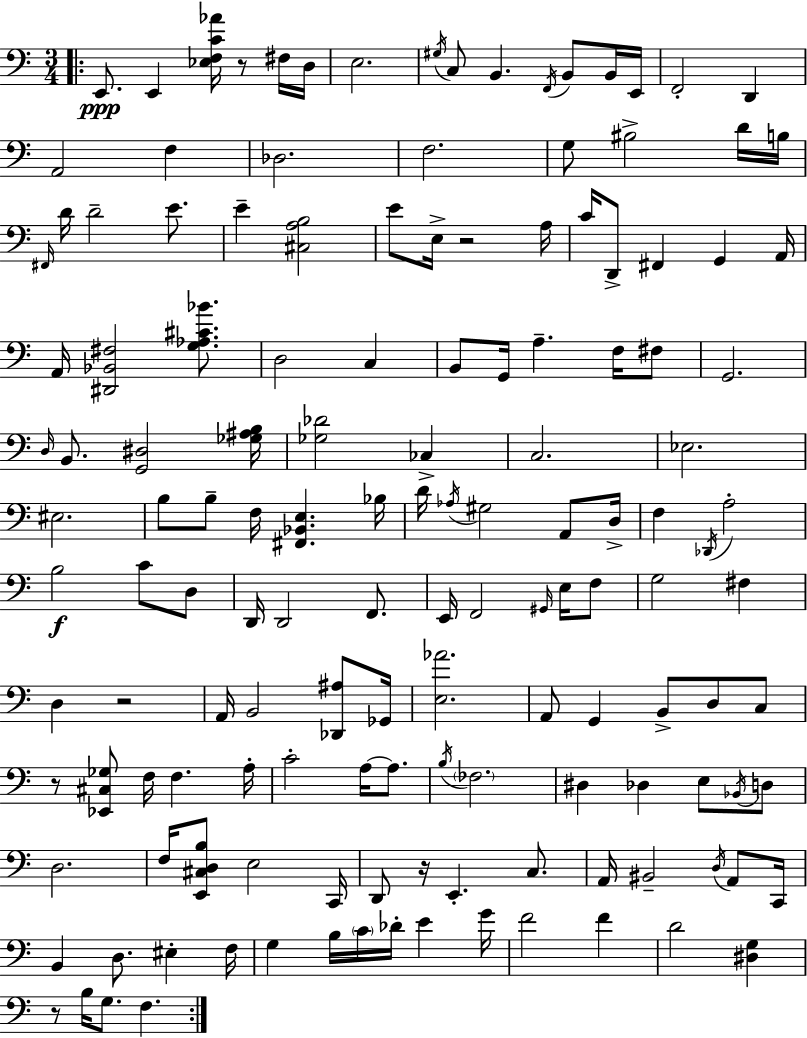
{
  \clef bass
  \numericTimeSignature
  \time 3/4
  \key a \minor
  \repeat volta 2 { \bar ".|:" e,8.\ppp e,4 <ees f c' aes'>16 r8 fis16 d16 | e2. | \acciaccatura { gis16 } c8 b,4. \acciaccatura { f,16 } b,8 b,16 e,16 | f,2-. d,4 | \break a,2 f4 | des2. | f2. | g8 bis2-> d'16 b16 | \break \grace { fis,16 } d'16 d'2-- e'8. | e'4-- <cis a b>2 | e'8 e16-> r2 a16 | c'16 d,8-> fis,4 g,4 a,16 | \break a,16 <dis, bes, fis>2 <g aes cis' bes'>8. | d2 c4 | b,8 g,16 a4.-- f16 fis8 | g,2. | \break \grace { d16 } b,8. <g, dis>2 <ges ais b>16 | <ges des'>2 ces4-> | c2. | ees2. | \break eis2. | b8 b8-- f16 <fis, bes, e>4. bes16 | d'16 \acciaccatura { aes16 } gis2 a,8 d16-> | f4 \acciaccatura { des,16 } a2-. | \break b2\f c'8 d8 | d,16 d,2 f,8. | e,16 f,2 \grace { gis,16 } e16 f8 | g2 fis4 | \break d4 r2 | a,16 b,2 <des, ais>8 ges,16 | <e aes'>2. | a,8 g,4 b,8-> d8 c8 | \break r8 <ees, cis ges>8 f16 f4. a16-. | c'2-. a16~ a8. | \acciaccatura { b16 } \parenthesize fes2. | dis4 des4 e8 \acciaccatura { bes,16 } d8 | \break d2. | f16 <e, cis d b>8 e2 c,16 | d,8 r16 e,4.-. c8. | a,16 bis,2-- \acciaccatura { d16 } a,8 c,16 | \break b,4 d8. eis4-. f16 | g4 b16 \parenthesize c'16 des'16-. e'4 g'16 | f'2 f'4 | d'2 <dis g>4 | \break r8 b16 g8. f4. | }
}